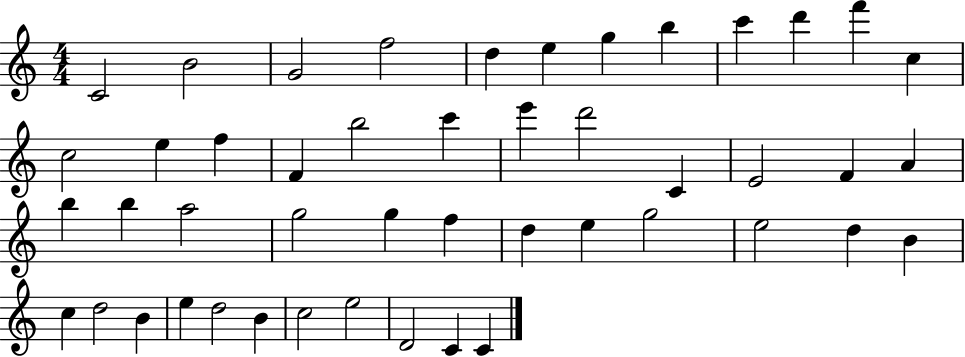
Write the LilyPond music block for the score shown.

{
  \clef treble
  \numericTimeSignature
  \time 4/4
  \key c \major
  c'2 b'2 | g'2 f''2 | d''4 e''4 g''4 b''4 | c'''4 d'''4 f'''4 c''4 | \break c''2 e''4 f''4 | f'4 b''2 c'''4 | e'''4 d'''2 c'4 | e'2 f'4 a'4 | \break b''4 b''4 a''2 | g''2 g''4 f''4 | d''4 e''4 g''2 | e''2 d''4 b'4 | \break c''4 d''2 b'4 | e''4 d''2 b'4 | c''2 e''2 | d'2 c'4 c'4 | \break \bar "|."
}